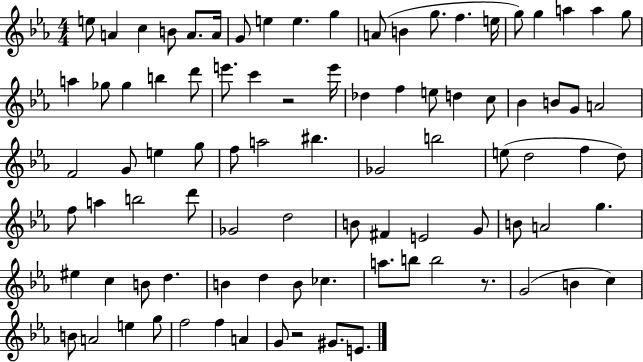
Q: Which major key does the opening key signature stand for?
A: Eb major